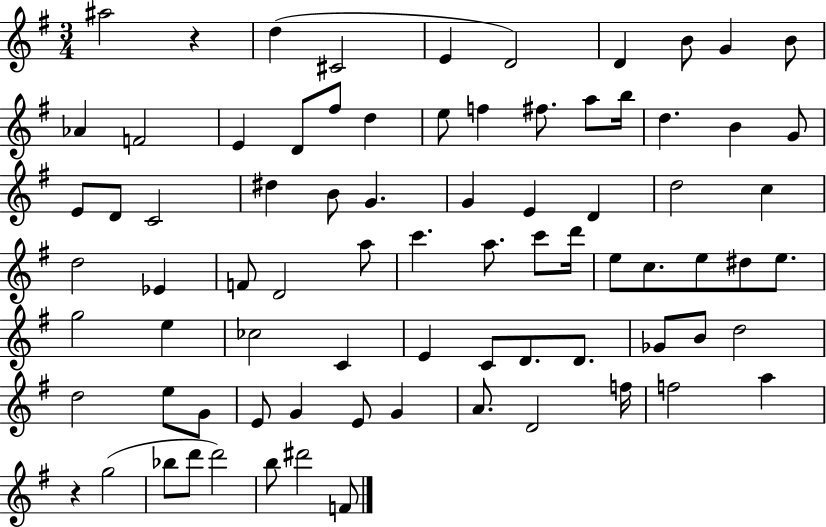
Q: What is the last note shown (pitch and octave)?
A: F4